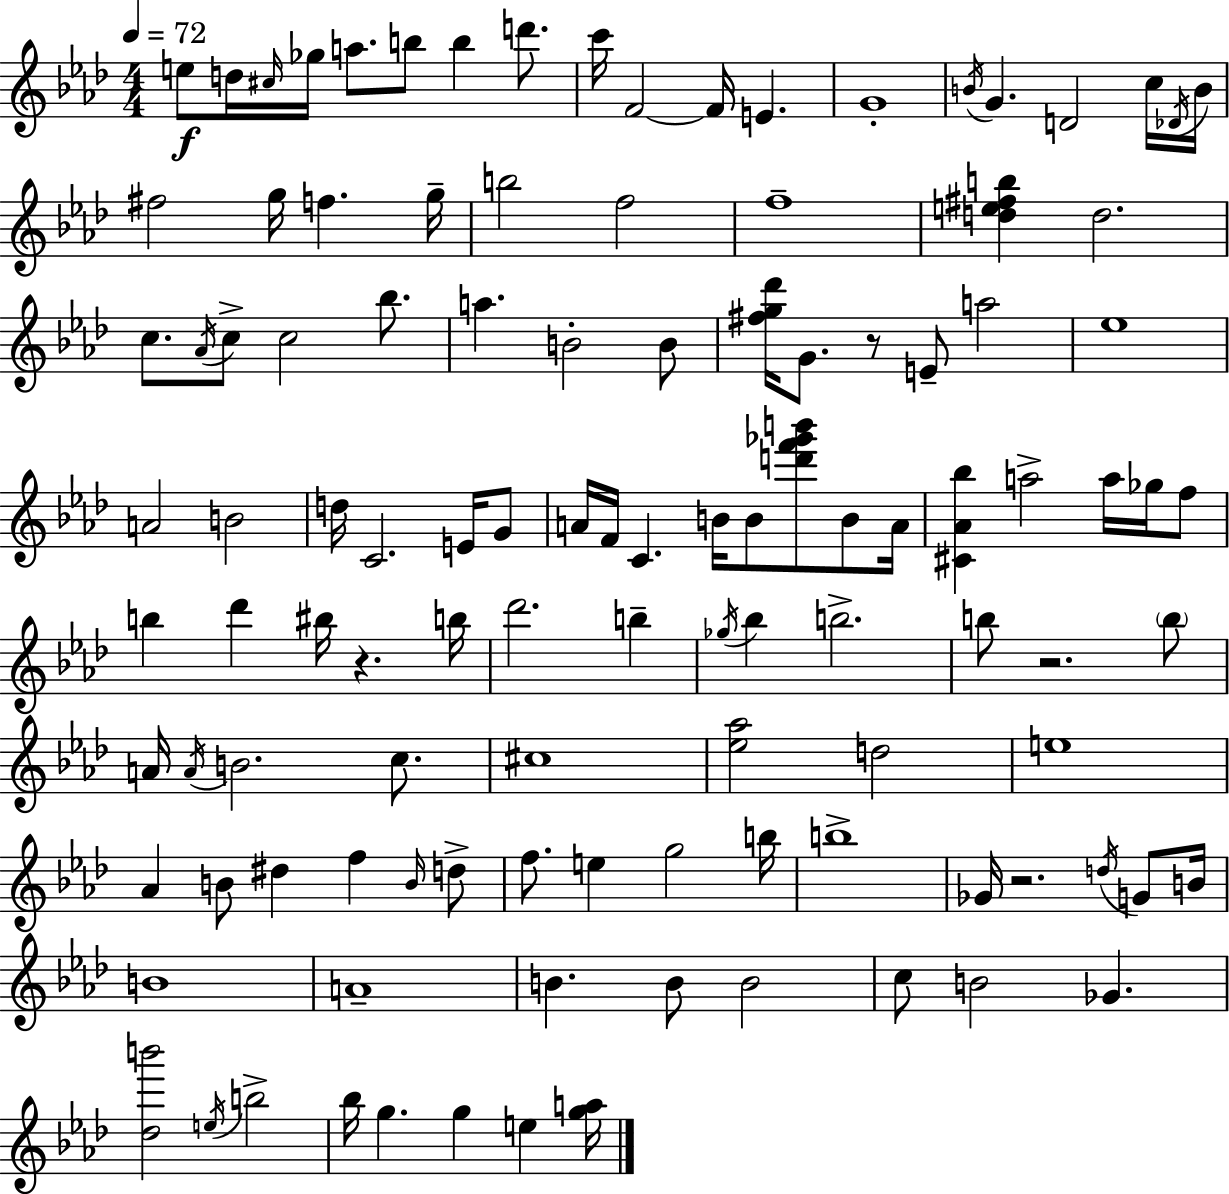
E5/e D5/s {C#5/s} Gb5/s A5/e. B5/e B5/q D6/e. C6/s F4/h F4/s E4/q. G4/w {B4/s} G4/q. D4/h C5/s {Db4/s} B4/s F#5/h G5/s F5/q. G5/s B5/h F5/h F5/w [D5,E5,F#5,B5]/q D5/h. C5/e. {Ab4/s} C5/e C5/h Bb5/e. A5/q. B4/h B4/e [F#5,G5,Db6]/s G4/e. R/e E4/e A5/h Eb5/w A4/h B4/h D5/s C4/h. E4/s G4/e A4/s F4/s C4/q. B4/s B4/e [D6,F6,Gb6,B6]/e B4/e A4/s [C#4,Ab4,Bb5]/q A5/h A5/s Gb5/s F5/e B5/q Db6/q B#5/s R/q. B5/s Db6/h. B5/q {Gb5/s} Bb5/q B5/h. B5/e R/h. B5/e A4/s {A4/s} B4/h. C5/e. C#5/w [Eb5,Ab5]/h D5/h E5/w Ab4/q B4/e D#5/q F5/q {B4/s} D5/e F5/e. E5/q G5/h B5/s B5/w Gb4/s R/h. {D5/s} G4/e B4/s B4/w A4/w B4/q. B4/e B4/h C5/e B4/h Gb4/q. [Db5,B6]/h {E5/s} B5/h Bb5/s G5/q. G5/q E5/q [G5,A5]/s